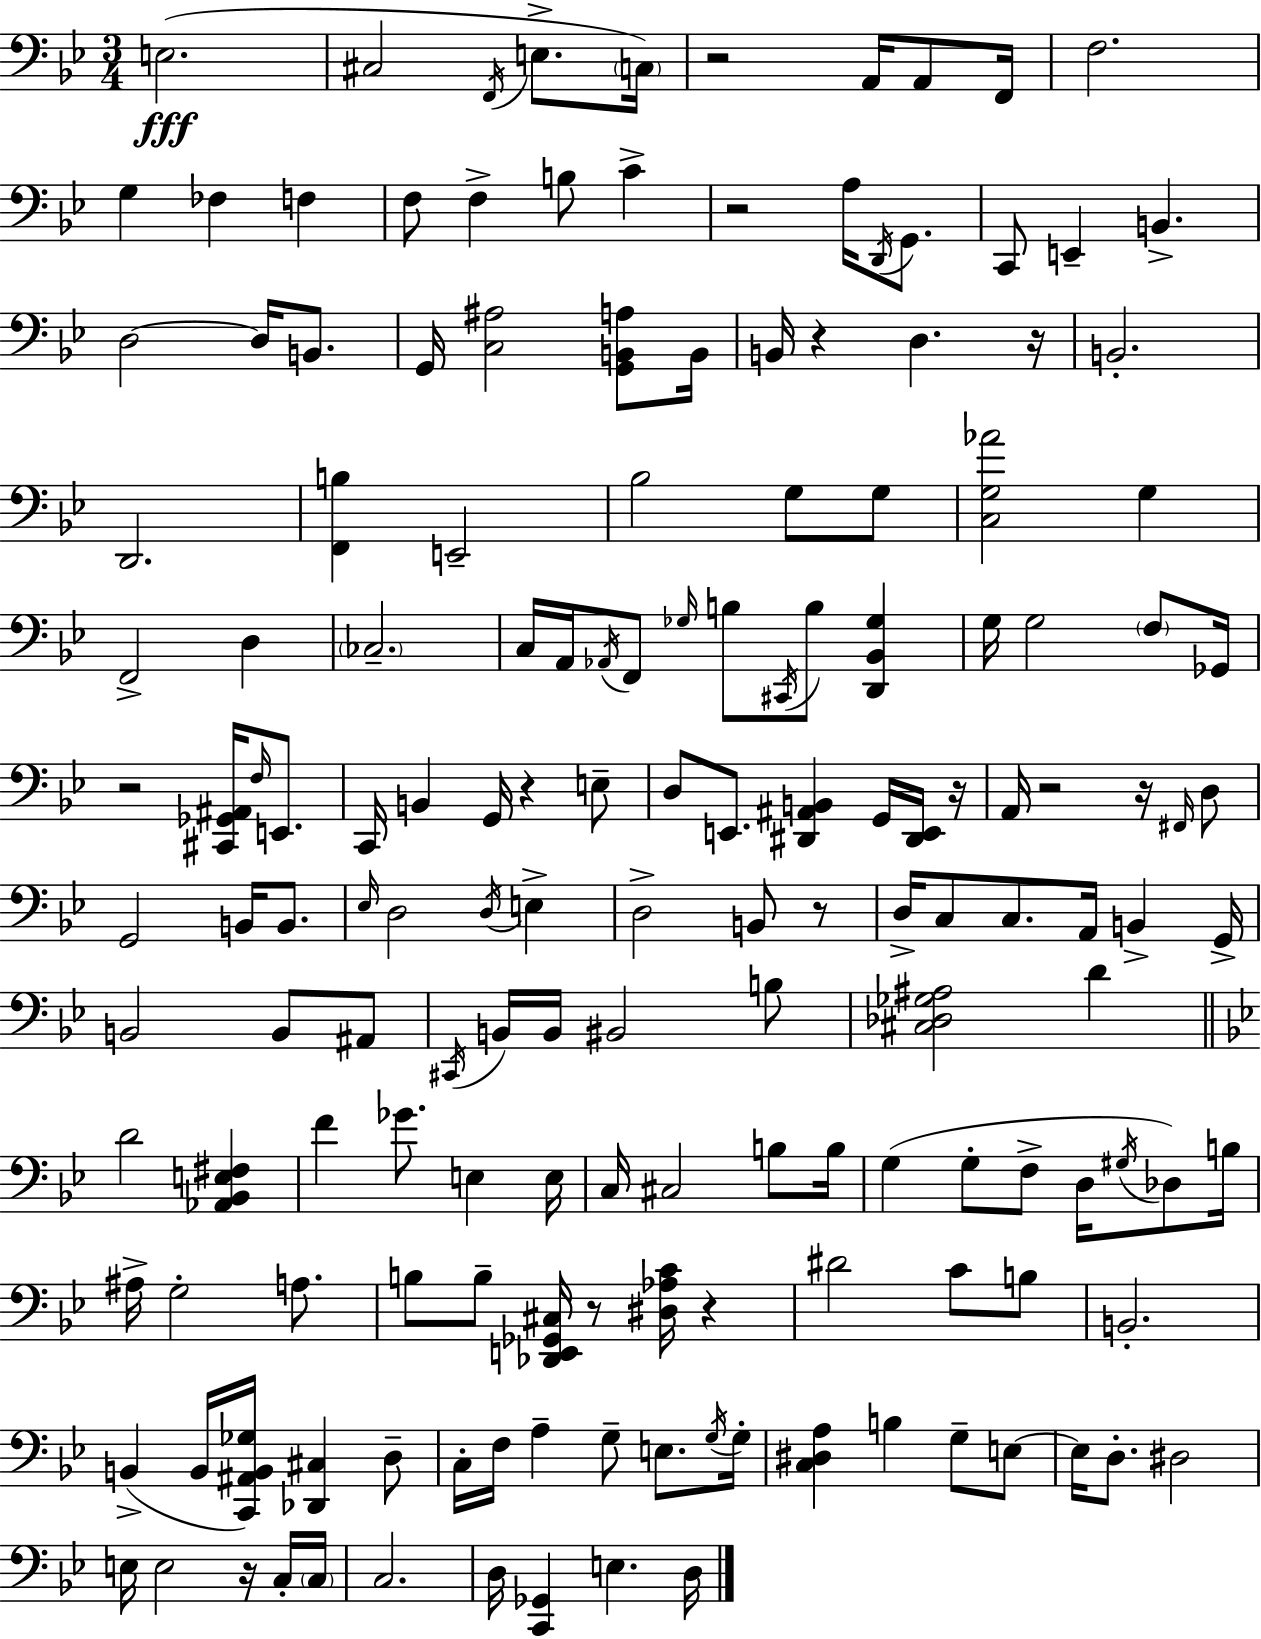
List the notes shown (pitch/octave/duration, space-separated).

E3/h. C#3/h {F2/s} E3/e. C3/s R/h A2/s A2/e F2/s F3/h. G3/q Fb3/q F3/q F3/e F3/q B3/e C4/q R/h A3/s {D2/s} G2/e. C2/e E2/q B2/q. D3/h D3/s B2/e. G2/s [C3,A#3]/h [G2,B2,A3]/e B2/s B2/s R/q D3/q. R/s B2/h. D2/h. [F2,B3]/q E2/h Bb3/h G3/e G3/e [C3,G3,Ab4]/h G3/q F2/h D3/q Cb3/h. C3/s A2/s {Ab2/s} F2/e {Gb3/s} B3/e {C#2/s} B3/e [D2,Bb2,Gb3]/q G3/s G3/h F3/e Gb2/s R/h [C#2,Gb2,A#2]/s {F3/s} E2/e. C2/s B2/q G2/s R/q E3/e D3/e E2/e. [D#2,A#2,B2]/q G2/s [D#2,E2]/s R/s A2/s R/h R/s {F#2/s} D3/e G2/h B2/s B2/e. {Eb3/s} D3/h {D3/s} E3/q D3/h B2/e R/e D3/s C3/e C3/e. A2/s B2/q G2/s B2/h B2/e A#2/e {C#2/s} B2/s B2/s B#2/h B3/e [C#3,Db3,Gb3,A#3]/h D4/q D4/h [Ab2,Bb2,E3,F#3]/q F4/q Gb4/e. E3/q E3/s C3/s C#3/h B3/e B3/s G3/q G3/e F3/e D3/s {G#3/s} Db3/e B3/s A#3/s G3/h A3/e. B3/e B3/e [Db2,E2,Gb2,C#3]/s R/e [D#3,Ab3,C4]/s R/q D#4/h C4/e B3/e B2/h. B2/q B2/s [C2,A#2,B2,Gb3]/s [Db2,C#3]/q D3/e C3/s F3/s A3/q G3/e E3/e. {G3/s} G3/s [C3,D#3,A3]/q B3/q G3/e E3/e E3/s D3/e. D#3/h E3/s E3/h R/s C3/s C3/s C3/h. D3/s [C2,Gb2]/q E3/q. D3/s